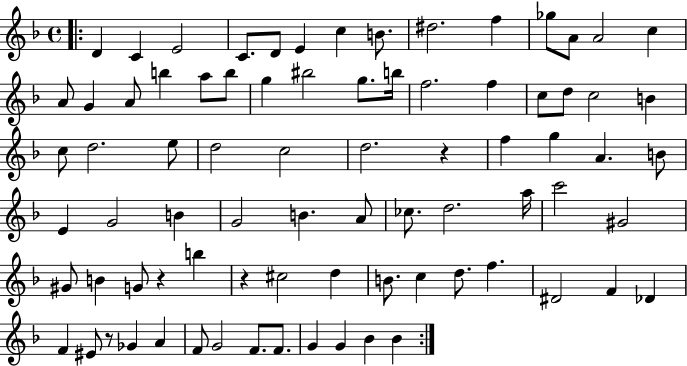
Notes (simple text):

D4/q C4/q E4/h C4/e. D4/e E4/q C5/q B4/e. D#5/h. F5/q Gb5/e A4/e A4/h C5/q A4/e G4/q A4/e B5/q A5/e B5/e G5/q B#5/h G5/e. B5/s F5/h. F5/q C5/e D5/e C5/h B4/q C5/e D5/h. E5/e D5/h C5/h D5/h. R/q F5/q G5/q A4/q. B4/e E4/q G4/h B4/q G4/h B4/q. A4/e Cb5/e. D5/h. A5/s C6/h G#4/h G#4/e B4/q G4/e R/q B5/q R/q C#5/h D5/q B4/e. C5/q D5/e. F5/q. D#4/h F4/q Db4/q F4/q E#4/e R/e Gb4/q A4/q F4/e G4/h F4/e. F4/e. G4/q G4/q Bb4/q Bb4/q